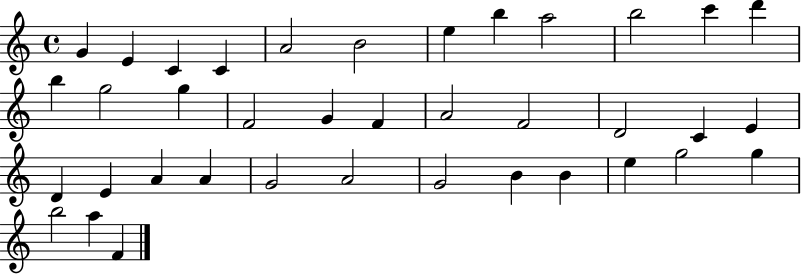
X:1
T:
M:C
L:1/8
K:C
G2 E2 C2 C2 | A4 B4 | e2 b2 a4 | b4 c'2 d'2 |
b2 g4 g2 | F4 G2 F2 | A4 F4 | D4 C2 E2 |
D2 E2 A2 A2 | G4 A4 | G4 B2 B2 | e2 g4 g2 |
b4 a2 F2 |]